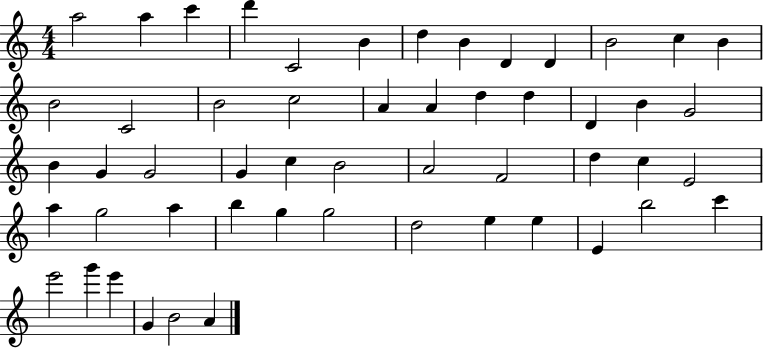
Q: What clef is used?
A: treble